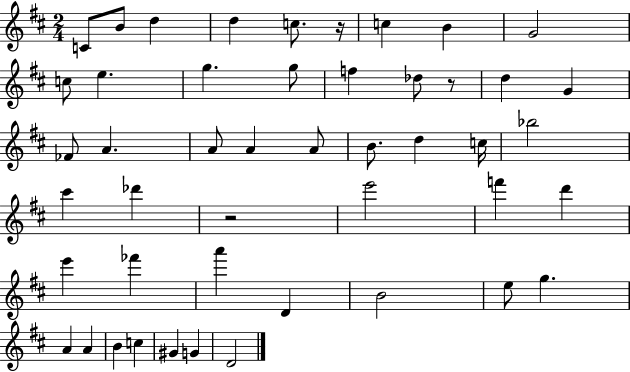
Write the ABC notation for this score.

X:1
T:
M:2/4
L:1/8
K:D
=C B d2 | d2 =c3/2 z/2 | =c2 B2 | G4 |
=c e3 | g3 g | =f2 _d z | d2 G2 |
_F A3 | A A2 A | B3/2 d2 =c/2 | _b4 |
c'2 _d'2 | z4 | e'4 | =f'2 d'2 |
e'2 _f'2 | a'2 D2 | B4 | e g3 |
A2 A2 | B2 =c2 | ^G2 =G2 | D4 |]